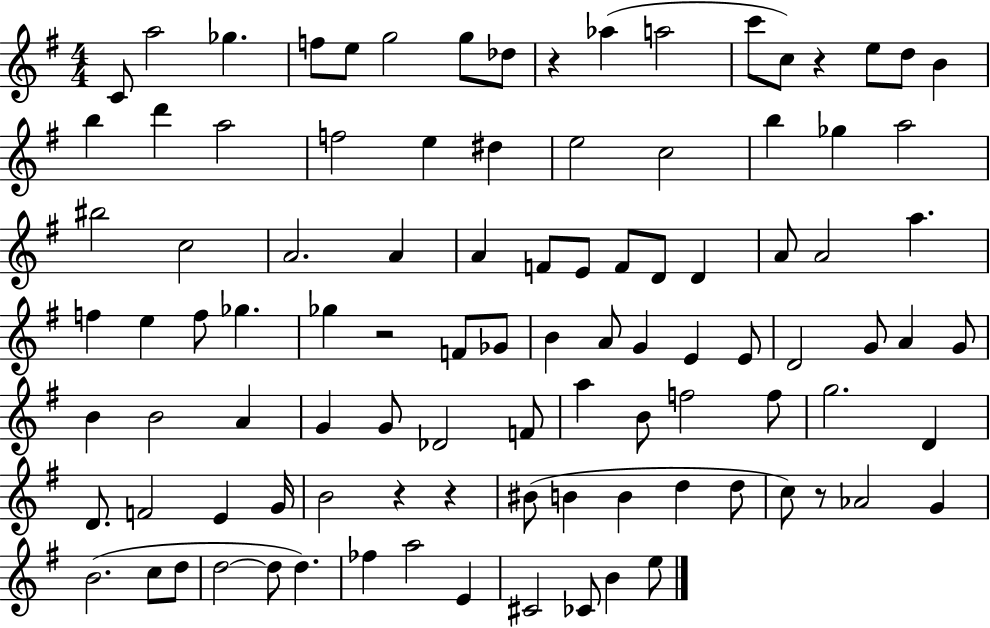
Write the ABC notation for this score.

X:1
T:
M:4/4
L:1/8
K:G
C a4 _g3 | =f e g4 g _d | z2 (_a2 =a4 | c' c) z2 e d B2 |
b2 d'2 a4 | =f4 e2 ^d2 | e4 c4 | b2 _g2 a4 |
^b4 c4 | A6 A2 | A2 =F E =F D D2 | A A4 a3 |
=f2 e2 =f _g3 | _g2 z4 =F _G | B2 A G2 E2 E | D4 G A2 G |
B2 B4 A2 | G2 G _D4 =F | a2 B =f4 =f | g6 D2 |
D3/2 =F4 E2 G/2 | B4 z2 z2 | (^B =B2 =B2 d2 d | c) z _A4 G2 |
(B6 c d | d4- d d3) | _f2 a4 E2 | ^C4 _C B2 e |]